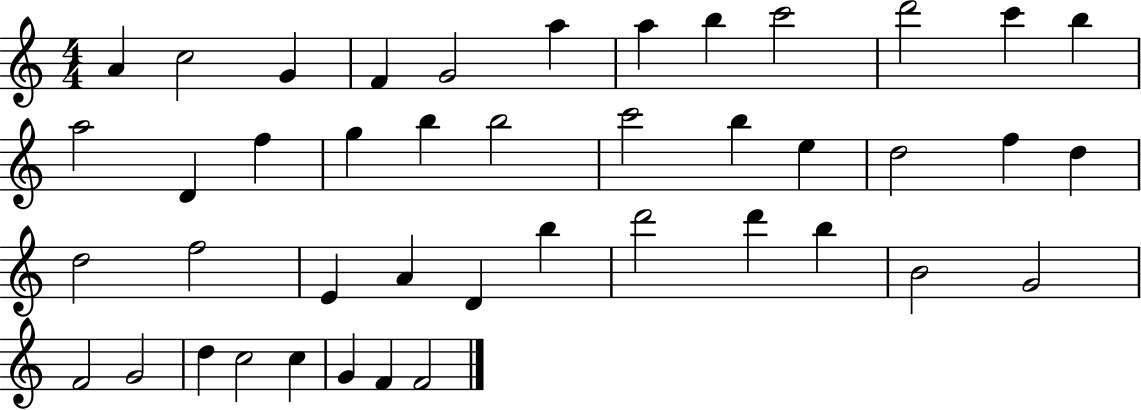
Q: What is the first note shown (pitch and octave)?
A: A4